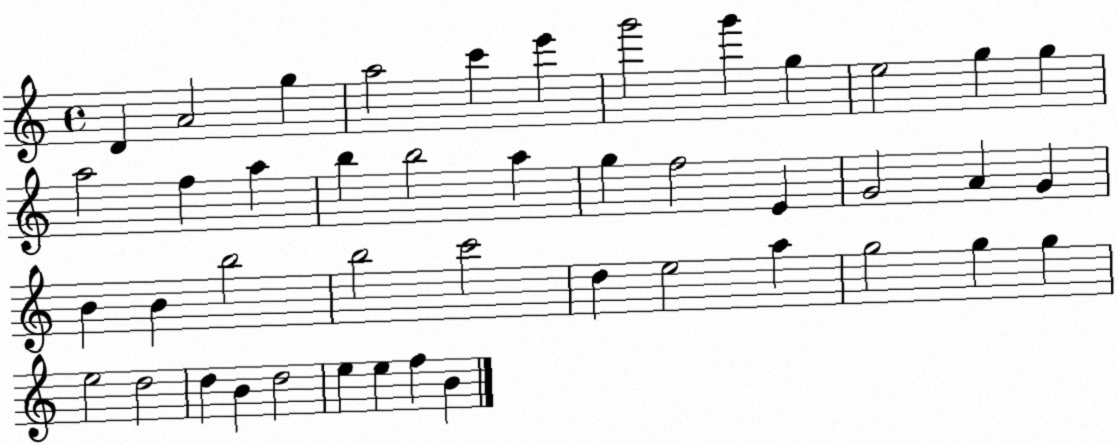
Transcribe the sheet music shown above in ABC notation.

X:1
T:
M:C
L:1/8
K:C
D2 A4 g2 | a4 c'2 e'2 | g'4 g'2 g2 | e4 g2 g2 |
a4 f2 a2 | b2 b4 a2 | g2 f4 E2 | G4 A2 G2 |
B2 B2 b4 | b4 c'4 | d2 e4 a2 | g4 g2 g2 |
e4 d4 | d2 B2 d4 | e2 e2 f2 B2 |]